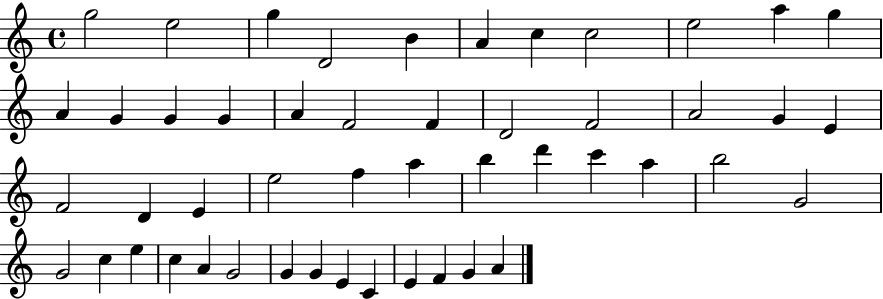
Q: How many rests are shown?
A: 0